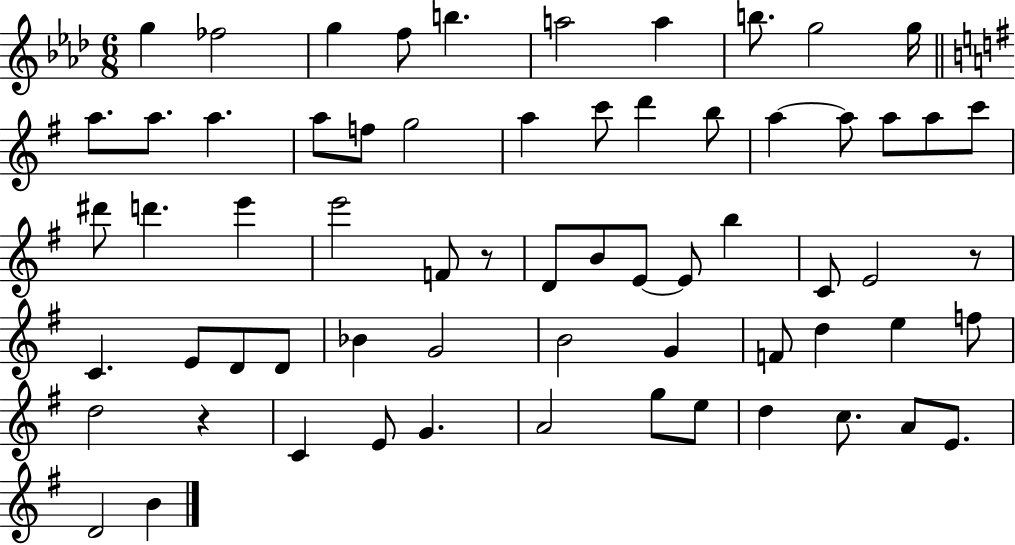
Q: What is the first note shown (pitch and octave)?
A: G5